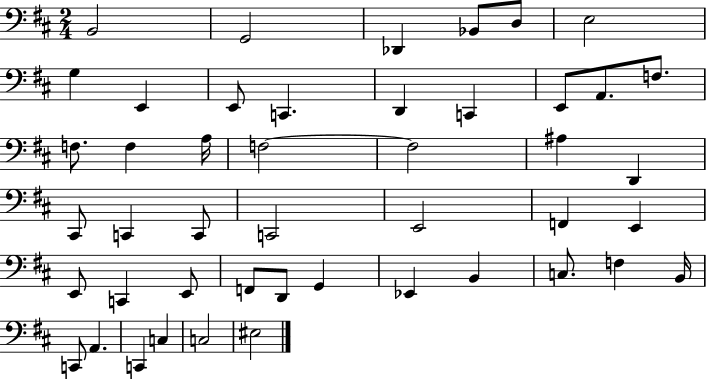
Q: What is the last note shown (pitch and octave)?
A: E#3